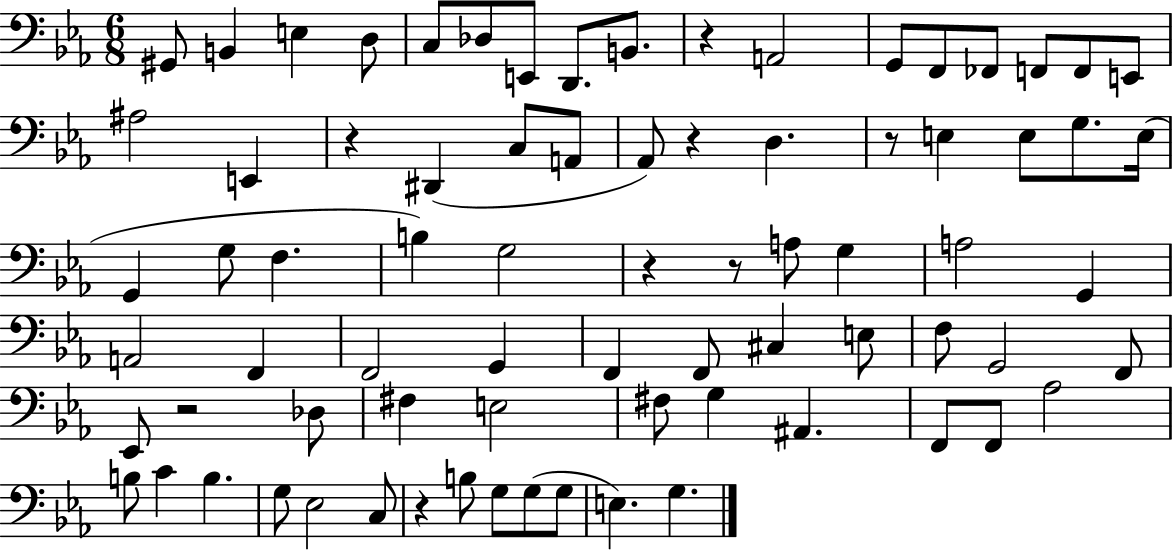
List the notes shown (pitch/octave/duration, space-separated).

G#2/e B2/q E3/q D3/e C3/e Db3/e E2/e D2/e. B2/e. R/q A2/h G2/e F2/e Fb2/e F2/e F2/e E2/e A#3/h E2/q R/q D#2/q C3/e A2/e Ab2/e R/q D3/q. R/e E3/q E3/e G3/e. E3/s G2/q G3/e F3/q. B3/q G3/h R/q R/e A3/e G3/q A3/h G2/q A2/h F2/q F2/h G2/q F2/q F2/e C#3/q E3/e F3/e G2/h F2/e Eb2/e R/h Db3/e F#3/q E3/h F#3/e G3/q A#2/q. F2/e F2/e Ab3/h B3/e C4/q B3/q. G3/e Eb3/h C3/e R/q B3/e G3/e G3/e G3/e E3/q. G3/q.